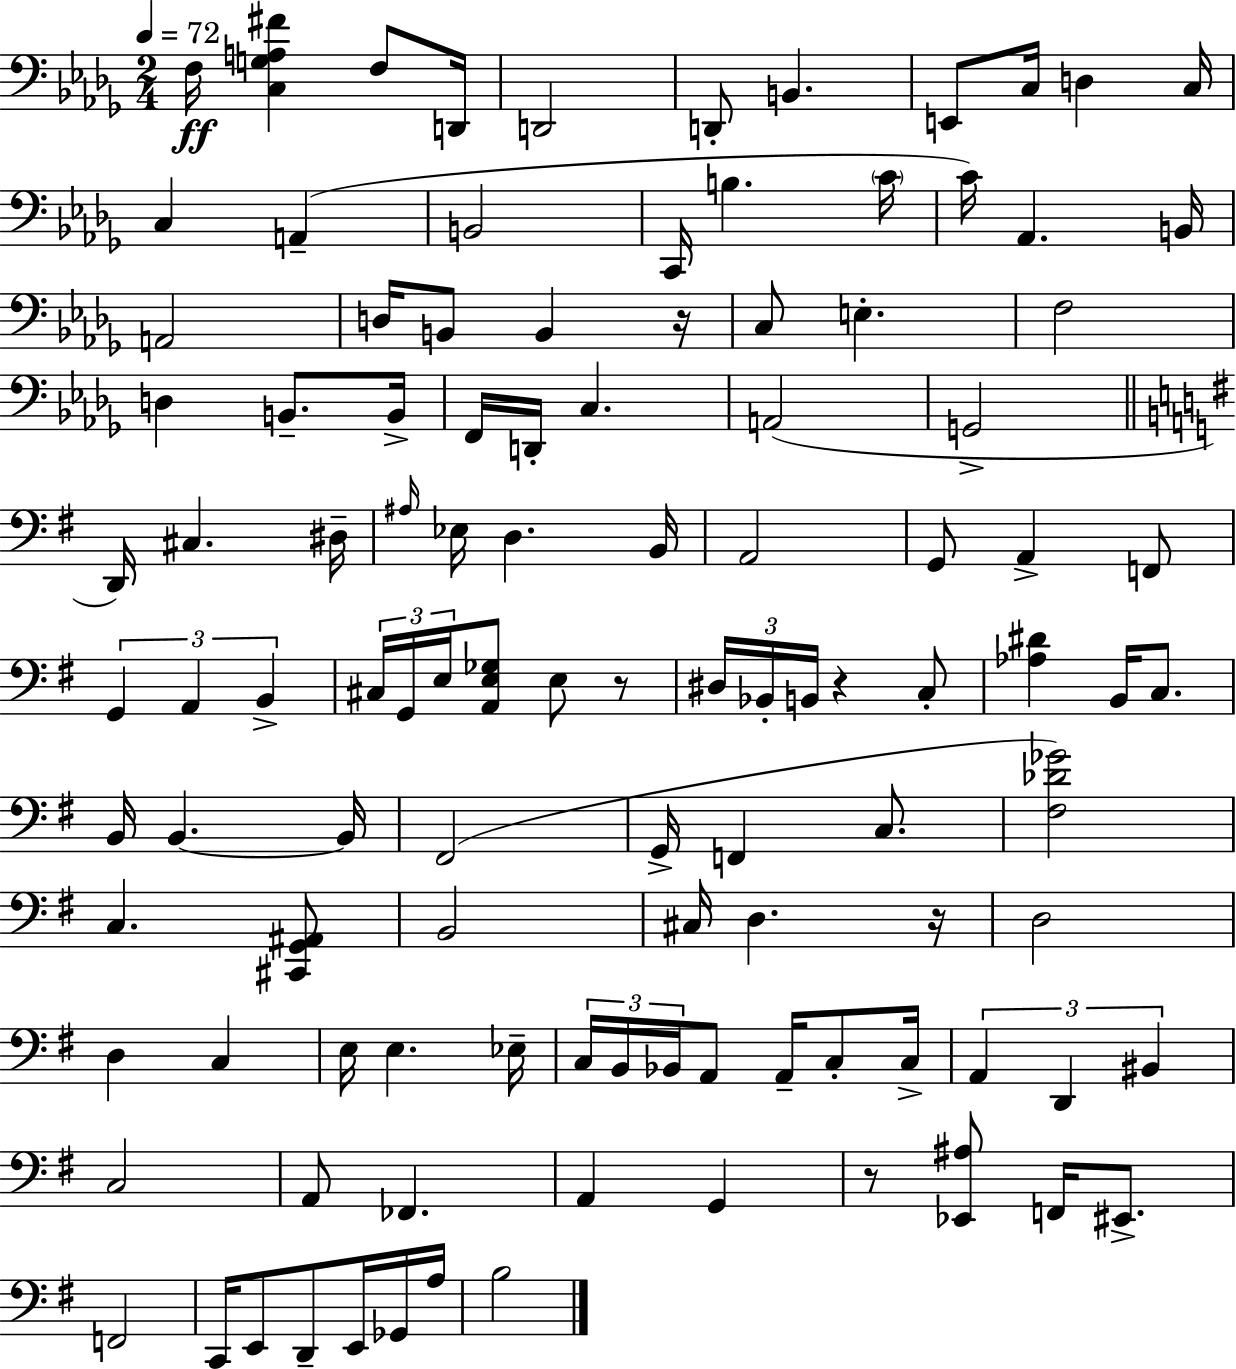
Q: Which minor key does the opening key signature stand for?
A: Bb minor